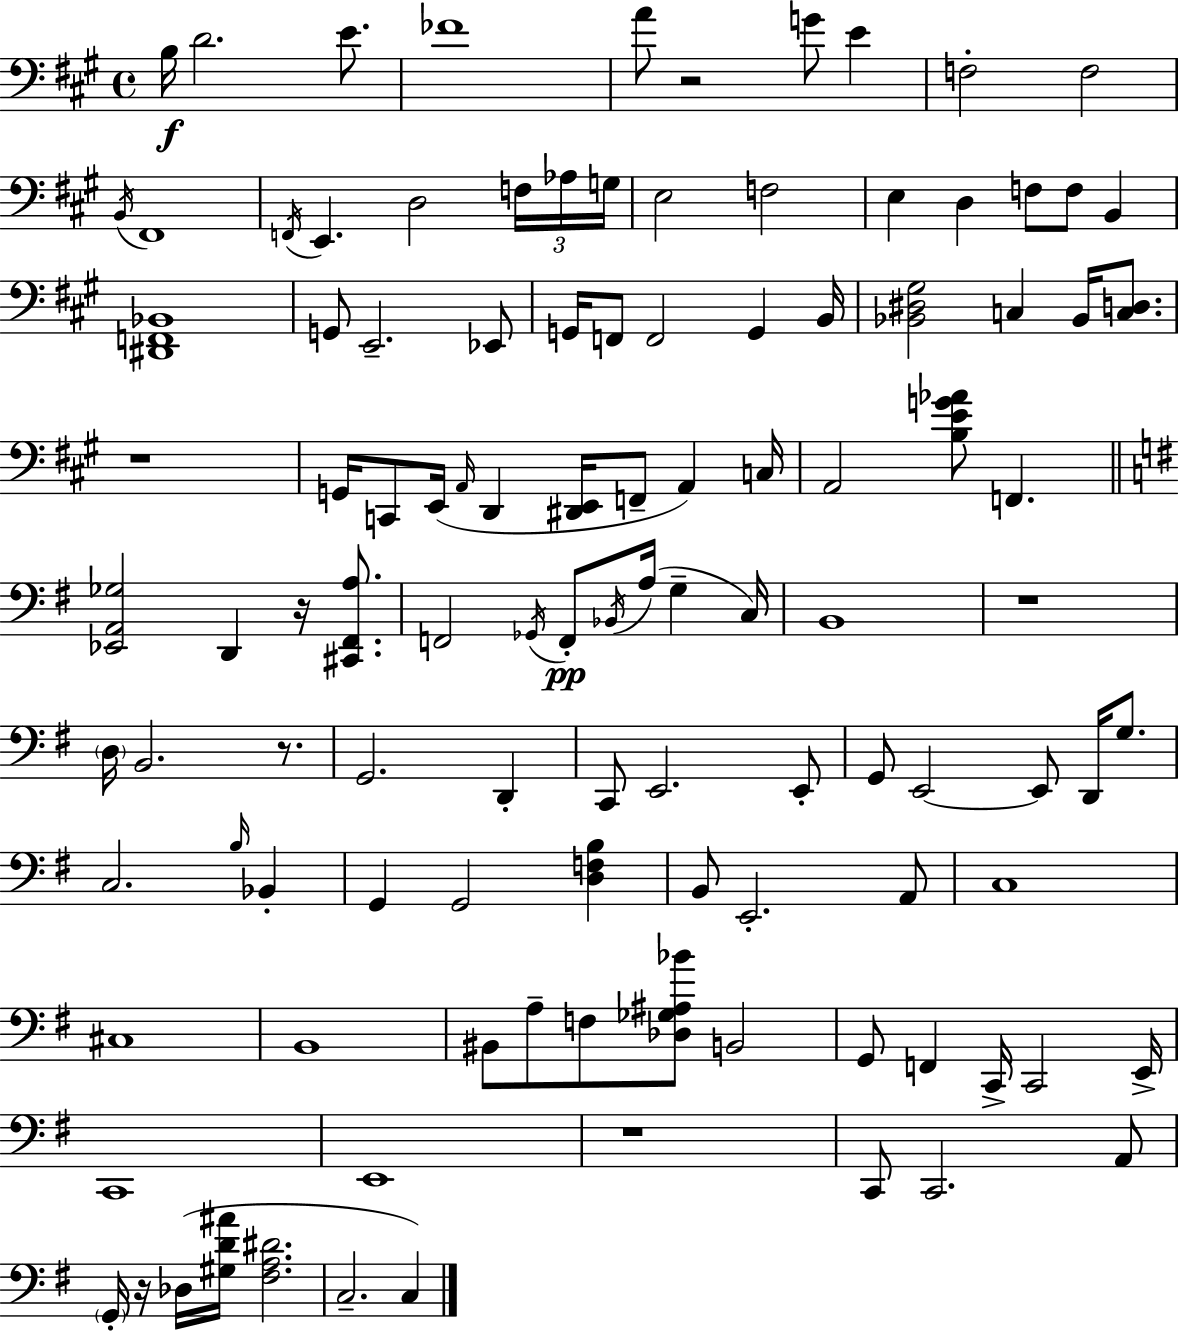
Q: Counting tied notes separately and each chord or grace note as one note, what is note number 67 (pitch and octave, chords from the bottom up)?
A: E2